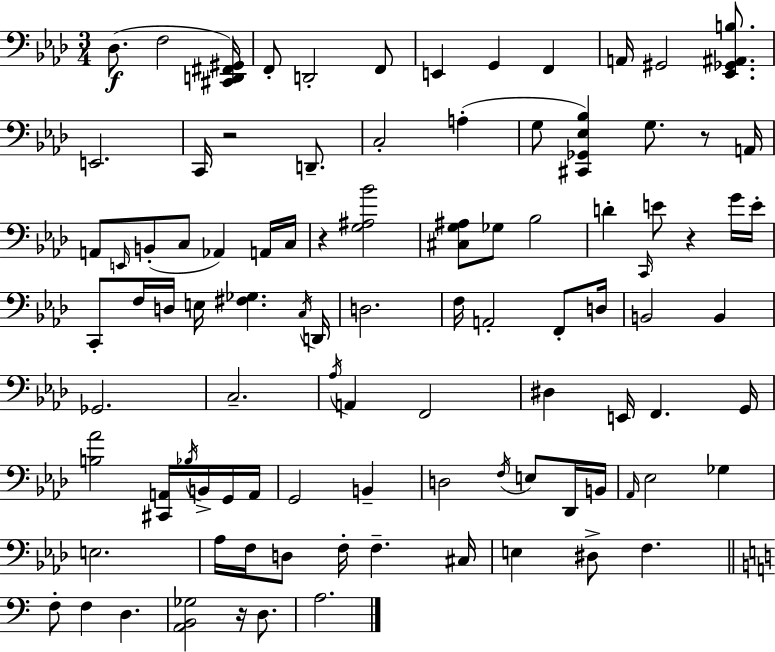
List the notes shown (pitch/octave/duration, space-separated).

Db3/e. F3/h [C#2,D2,F#2,G#2]/s F2/e D2/h F2/e E2/q G2/q F2/q A2/s G#2/h [Eb2,Gb2,A#2,B3]/e. E2/h. C2/s R/h D2/e. C3/h A3/q G3/e [C#2,Gb2,Eb3,Bb3]/q G3/e. R/e A2/s A2/e {E2/s} B2/e C3/e Ab2/q A2/s C3/s R/q [G3,A#3,Bb4]/h [C#3,G3,A#3]/e Gb3/e Bb3/h D4/q {C2/s} E4/e R/q G4/s E4/s C2/e F3/s D3/s E3/s [F#3,Gb3]/q. {C3/s} D2/s D3/h. F3/s A2/h F2/e D3/s B2/h B2/q Gb2/h. C3/h. {Ab3/s} A2/q F2/h D#3/q E2/s F2/q. G2/s [B3,Ab4]/h [C#2,A2]/s {Bb3/s} B2/s G2/s A2/s G2/h B2/q D3/h {F3/s} E3/e Db2/s B2/s {Ab2/s} Eb3/h Gb3/q E3/h. Ab3/s F3/s D3/e F3/s F3/q. C#3/s E3/q D#3/e F3/q. F3/e F3/q D3/q. [A2,B2,Gb3]/h R/s D3/e. A3/h.